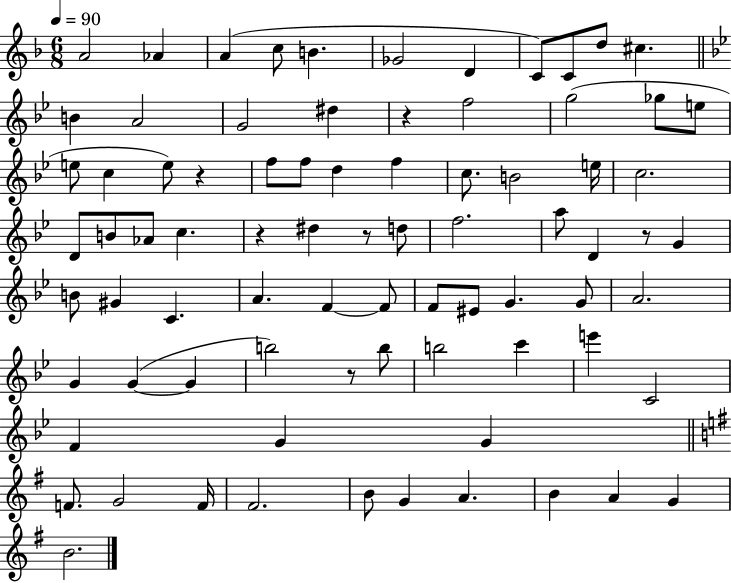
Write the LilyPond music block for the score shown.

{
  \clef treble
  \numericTimeSignature
  \time 6/8
  \key f \major
  \tempo 4 = 90
  a'2 aes'4 | a'4( c''8 b'4. | ges'2 d'4 | c'8) c'8 d''8 cis''4. | \break \bar "||" \break \key g \minor b'4 a'2 | g'2 dis''4 | r4 f''2 | g''2( ges''8 e''8 | \break e''8 c''4 e''8) r4 | f''8 f''8 d''4 f''4 | c''8. b'2 e''16 | c''2. | \break d'8 b'8 aes'8 c''4. | r4 dis''4 r8 d''8 | f''2. | a''8 d'4 r8 g'4 | \break b'8 gis'4 c'4. | a'4. f'4~ f'8 | f'8 eis'8 g'4. g'8 | a'2. | \break g'4 g'4~( g'4 | b''2) r8 b''8 | b''2 c'''4 | e'''4 c'2 | \break f'4 g'4 g'4 | \bar "||" \break \key g \major f'8. g'2 f'16 | fis'2. | b'8 g'4 a'4. | b'4 a'4 g'4 | \break b'2. | \bar "|."
}